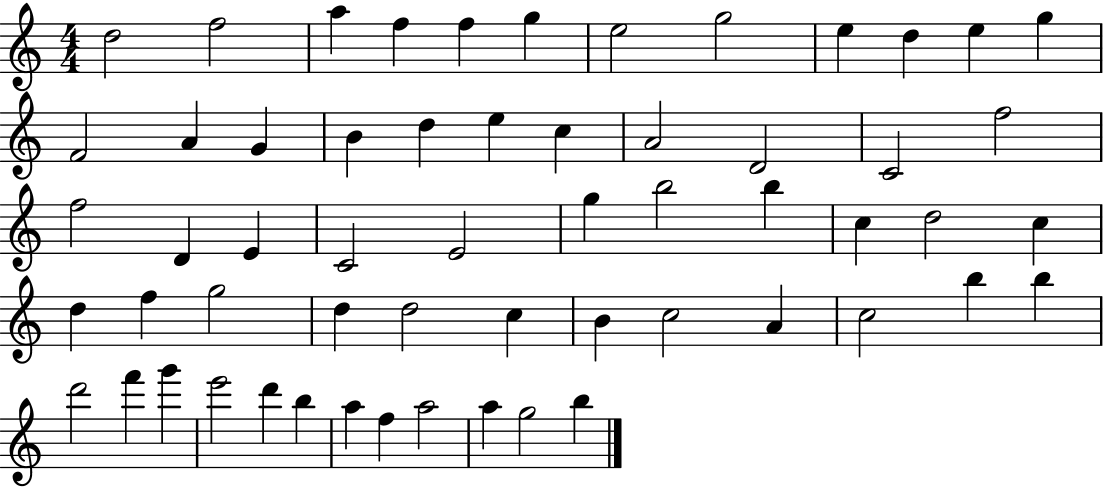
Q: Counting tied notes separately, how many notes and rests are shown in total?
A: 58